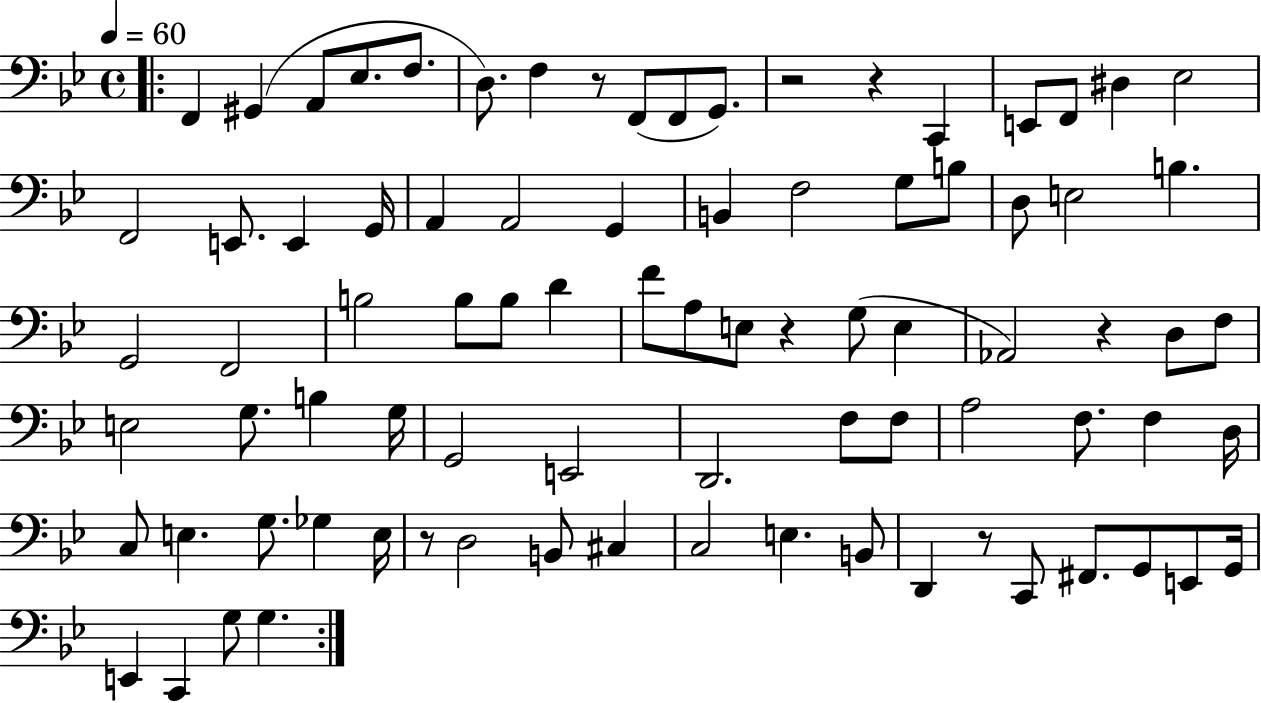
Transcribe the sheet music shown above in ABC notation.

X:1
T:
M:C
L:1/8
Q:1/4=60
K:Bb clef=bass
|: F,,2 (^G,,2 A,, E,3/2 F,3/2 | D,3/2) F,2 z (F,, F,, G,,3/2) | z4 z2 C,,2 | =E,, F,, ^D,2 _E,4 |
F,,4 =E,,3/2 =E,,2 G,,/2 | A,,2 A,,4 G,,2 | =B,,2 F,4 G, =B, | D, =E,4 =B,3 |
G,,4 F,,4 | =B,4 =B, =B, D2 | F A, =E, z2 (G, =E,2 | _A,,4) z2 D, F, |
=E,4 G,3/2 =B,2 G,/2 | G,,4 =E,,4 | D,,6 F, F, | A,4 F,3/2 F,2 D,/2 |
C, =E,3 G,3/2 _G,2 =E,/2 | z D,4 =B,, ^C,2 | C,4 =E,3 =B,, | D,,2 z C,, ^F,,3/2 G,, =E,, G,,/2 |
=E,,2 C,,2 G, G,3 :|